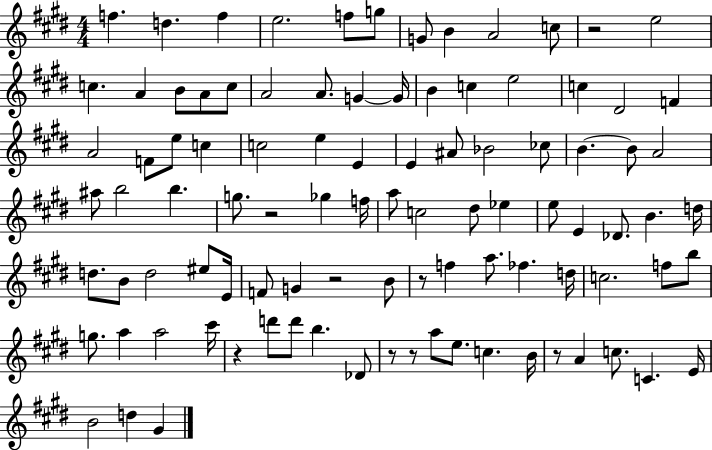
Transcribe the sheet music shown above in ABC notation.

X:1
T:
M:4/4
L:1/8
K:E
=f3 =d3 =f2 | e6 =f =g | =G B2 A4 =c | z4 e4 |
=c3 A2 B A =c | A4 A3/2 =G2- =G/2 | B2 =c2 e4 | =c2 D4 =F2 |
A4 =F e =c2 | =c4 e2 E2 | E2 ^A _B4 _c | B3- B A4 |
^a b4 b3 | =g3/2 z4 _g2 =f/2 | a =c4 d _e2 | e E2 _D3/2 B3 =d/2 |
=d3/2 B =d4 ^e =E/2 | =F =G2 z4 B | z =f2 a3/2 _f3 =d/2 | =c6 =f b |
=g3/2 a2 a4 c'/2 | z2 =d' =d' b3 _D | z z a e3/2 =c3 B/2 | z A2 =c3/2 =C3 E/2 |
B4 =d2 G2 |]